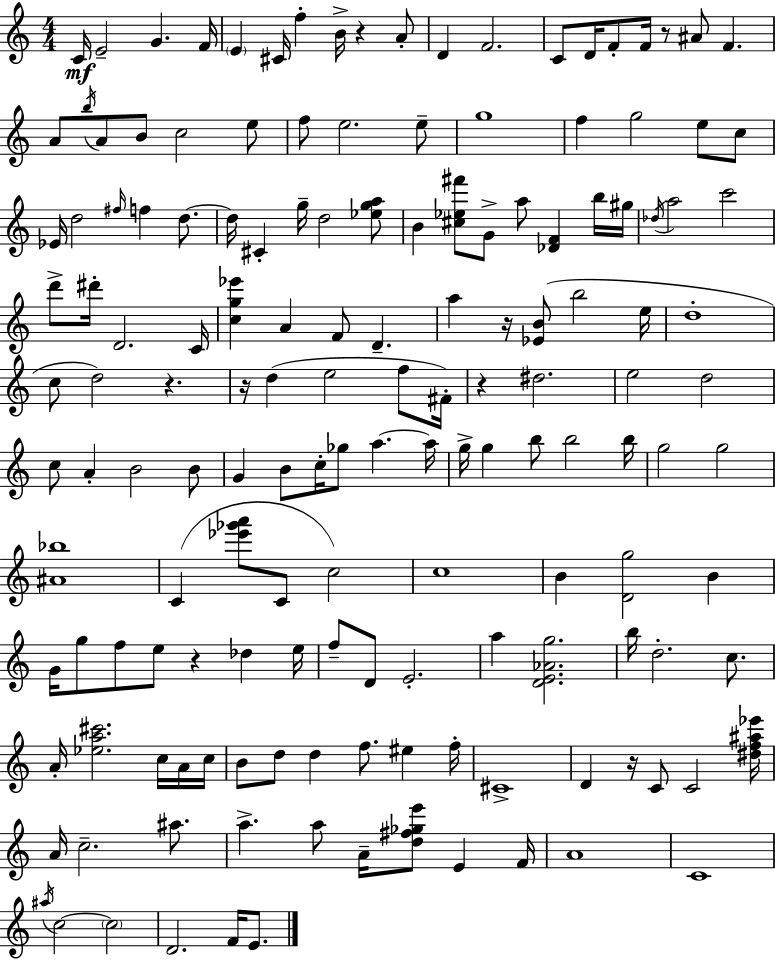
C4/s E4/h G4/q. F4/s E4/q C#4/s F5/q B4/s R/q A4/e D4/q F4/h. C4/e D4/s F4/e F4/s R/e A#4/e F4/q. A4/e {B5/s} A4/e B4/e C5/h E5/e F5/e E5/h. E5/e G5/w F5/q G5/h E5/e C5/e Eb4/s D5/h {F#5/s} F5/q D5/e. D5/s C#4/q G5/s D5/h [Eb5,G5,A5]/e B4/q [C#5,Eb5,F#6]/e G4/e A5/e [Db4,F4]/q B5/s G#5/s {Db5/s} A5/h C6/h D6/e D#6/s D4/h. C4/s [C5,G5,Eb6]/q A4/q F4/e D4/q. A5/q R/s [Eb4,B4]/e B5/h E5/s D5/w C5/e D5/h R/q. R/s D5/q E5/h F5/e F#4/s R/q D#5/h. E5/h D5/h C5/e A4/q B4/h B4/e G4/q B4/e C5/s Gb5/e A5/q. A5/s G5/s G5/q B5/e B5/h B5/s G5/h G5/h [A#4,Bb5]/w C4/q [Eb6,Gb6,A6]/e C4/e C5/h C5/w B4/q [D4,G5]/h B4/q G4/s G5/e F5/e E5/e R/q Db5/q E5/s F5/e D4/e E4/h. A5/q [D4,E4,Ab4,G5]/h. B5/s D5/h. C5/e. A4/s [Eb5,A5,C#6]/h. C5/s A4/s C5/s B4/e D5/e D5/q F5/e. E#5/q F5/s C#4/w D4/q R/s C4/e C4/h [D#5,F5,A#5,Eb6]/s A4/s C5/h. A#5/e. A5/q. A5/e A4/s [D5,F#5,Gb5,E6]/e E4/q F4/s A4/w C4/w {A#5/s} C5/h C5/h D4/h. F4/s E4/e.